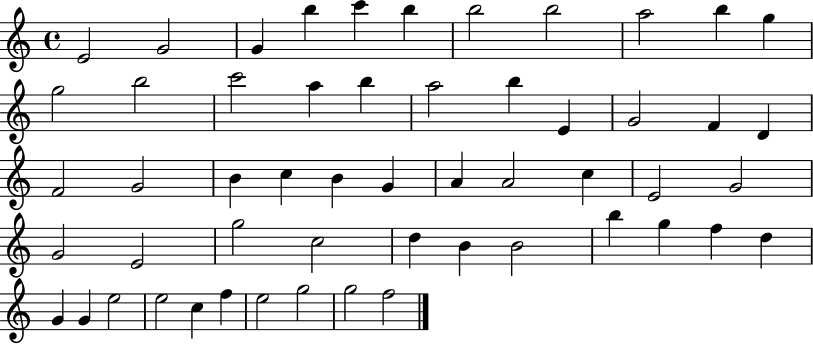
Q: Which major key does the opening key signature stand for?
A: C major